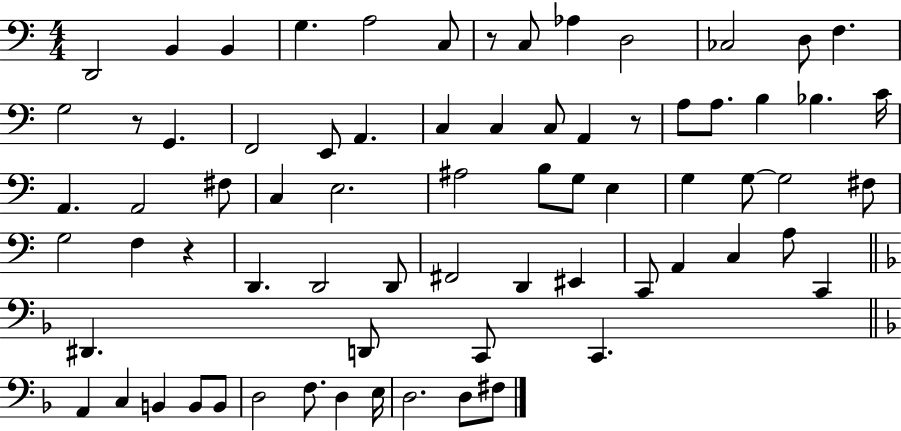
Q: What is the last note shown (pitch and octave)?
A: F#3